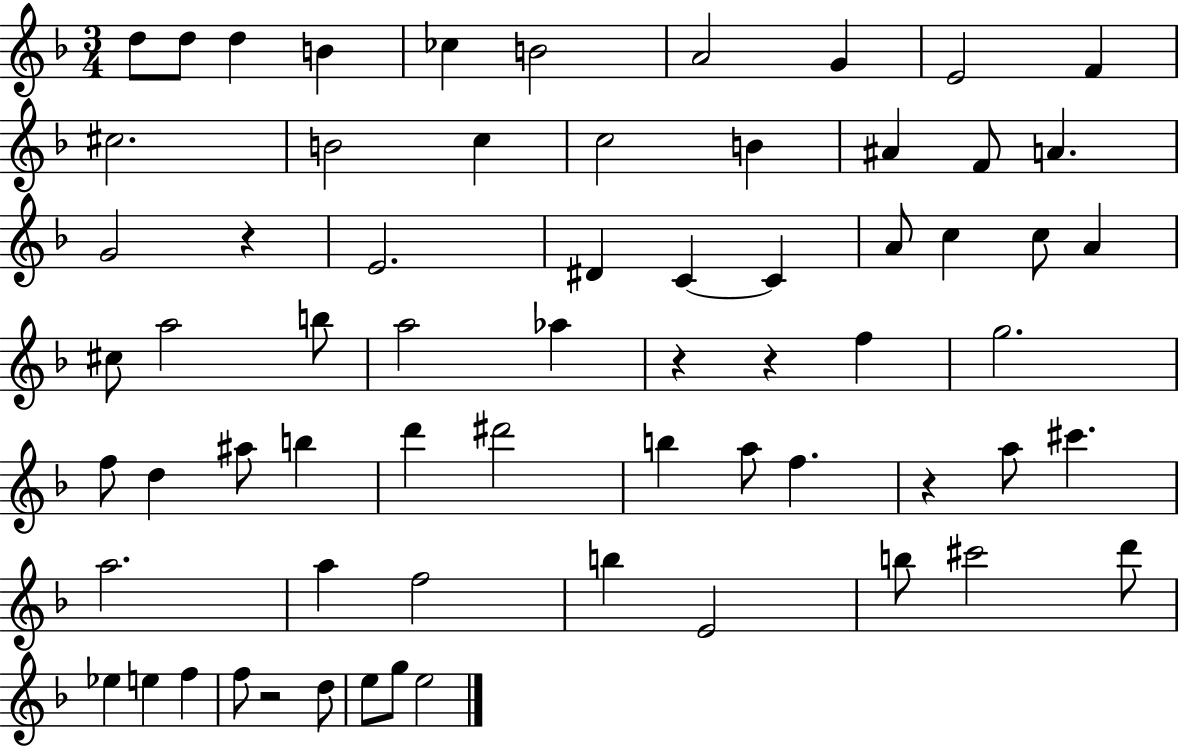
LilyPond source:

{
  \clef treble
  \numericTimeSignature
  \time 3/4
  \key f \major
  d''8 d''8 d''4 b'4 | ces''4 b'2 | a'2 g'4 | e'2 f'4 | \break cis''2. | b'2 c''4 | c''2 b'4 | ais'4 f'8 a'4. | \break g'2 r4 | e'2. | dis'4 c'4~ c'4 | a'8 c''4 c''8 a'4 | \break cis''8 a''2 b''8 | a''2 aes''4 | r4 r4 f''4 | g''2. | \break f''8 d''4 ais''8 b''4 | d'''4 dis'''2 | b''4 a''8 f''4. | r4 a''8 cis'''4. | \break a''2. | a''4 f''2 | b''4 e'2 | b''8 cis'''2 d'''8 | \break ees''4 e''4 f''4 | f''8 r2 d''8 | e''8 g''8 e''2 | \bar "|."
}